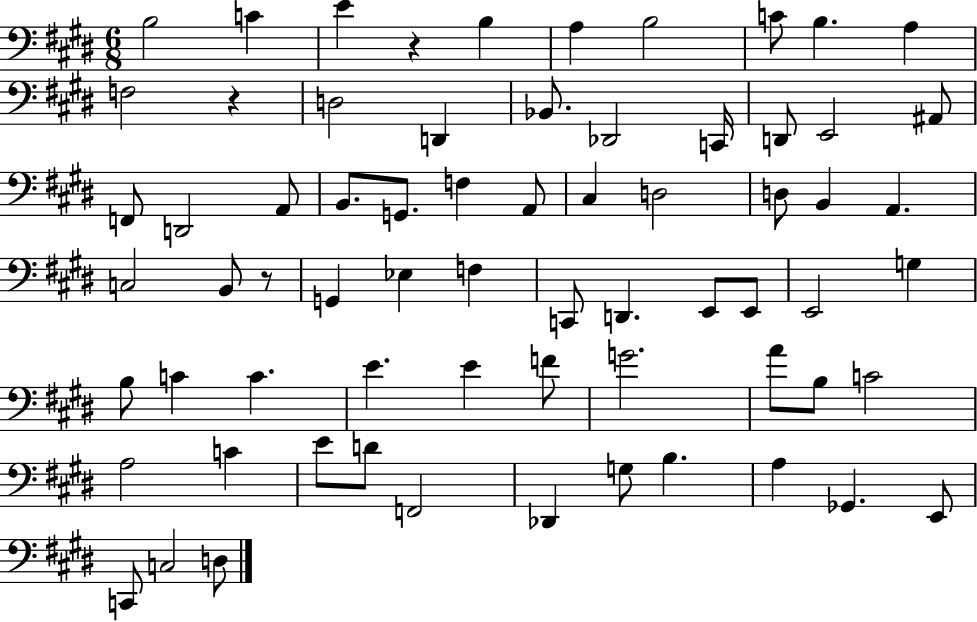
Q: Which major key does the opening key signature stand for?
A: E major